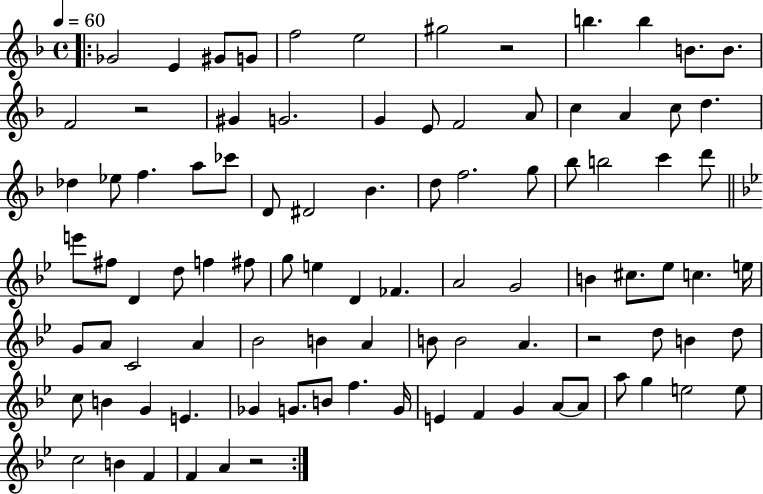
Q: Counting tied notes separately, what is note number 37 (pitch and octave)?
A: D6